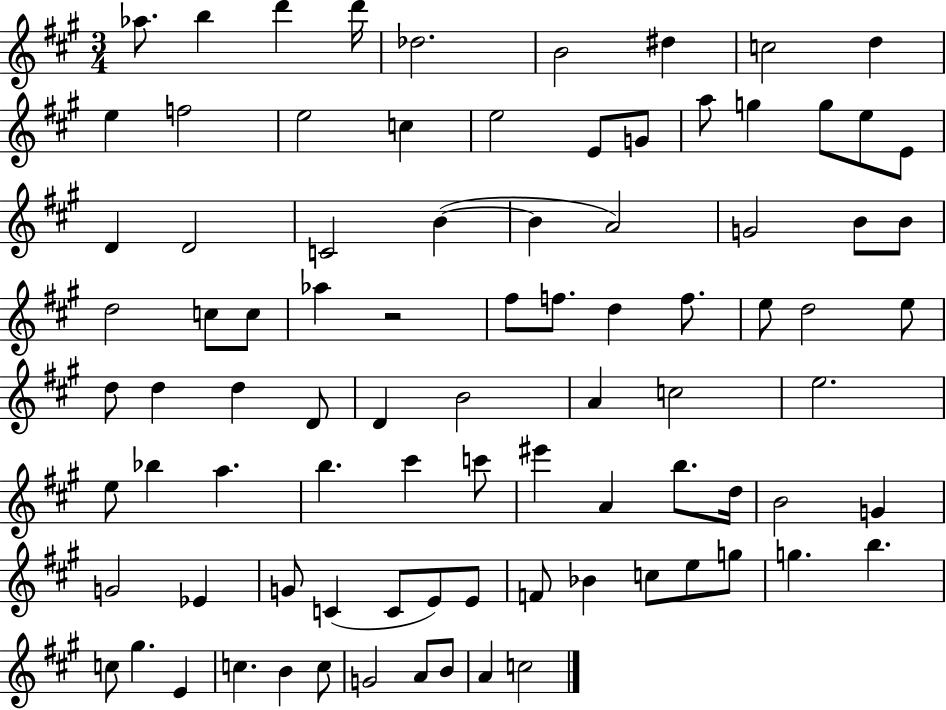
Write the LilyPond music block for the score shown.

{
  \clef treble
  \numericTimeSignature
  \time 3/4
  \key a \major
  aes''8. b''4 d'''4 d'''16 | des''2. | b'2 dis''4 | c''2 d''4 | \break e''4 f''2 | e''2 c''4 | e''2 e'8 g'8 | a''8 g''4 g''8 e''8 e'8 | \break d'4 d'2 | c'2 b'4~( | b'4 a'2) | g'2 b'8 b'8 | \break d''2 c''8 c''8 | aes''4 r2 | fis''8 f''8. d''4 f''8. | e''8 d''2 e''8 | \break d''8 d''4 d''4 d'8 | d'4 b'2 | a'4 c''2 | e''2. | \break e''8 bes''4 a''4. | b''4. cis'''4 c'''8 | eis'''4 a'4 b''8. d''16 | b'2 g'4 | \break g'2 ees'4 | g'8 c'4( c'8 e'8) e'8 | f'8 bes'4 c''8 e''8 g''8 | g''4. b''4. | \break c''8 gis''4. e'4 | c''4. b'4 c''8 | g'2 a'8 b'8 | a'4 c''2 | \break \bar "|."
}